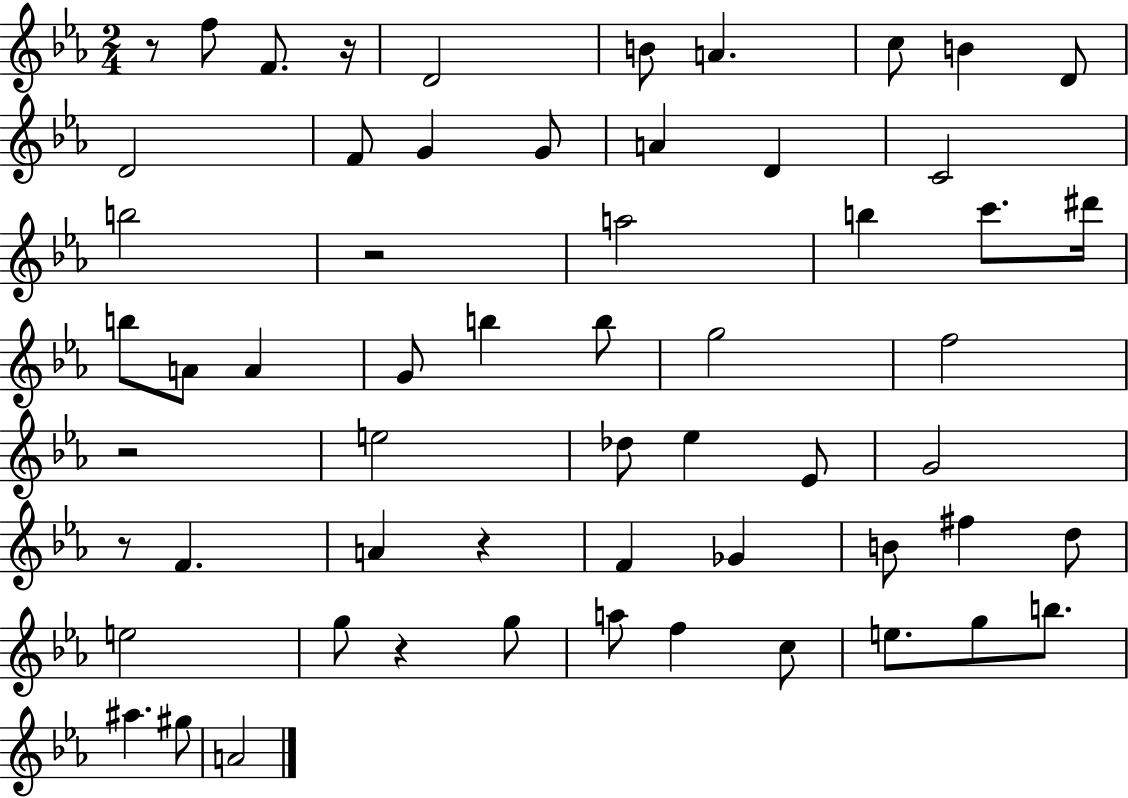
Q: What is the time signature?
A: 2/4